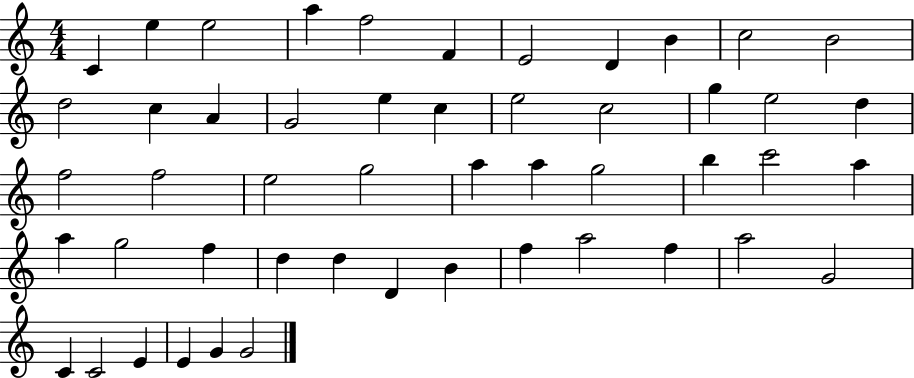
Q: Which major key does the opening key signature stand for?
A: C major